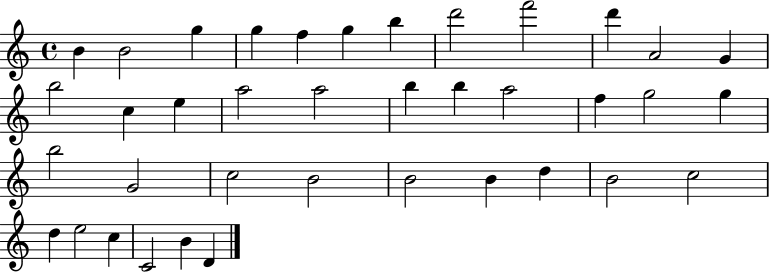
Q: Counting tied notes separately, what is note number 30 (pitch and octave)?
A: D5